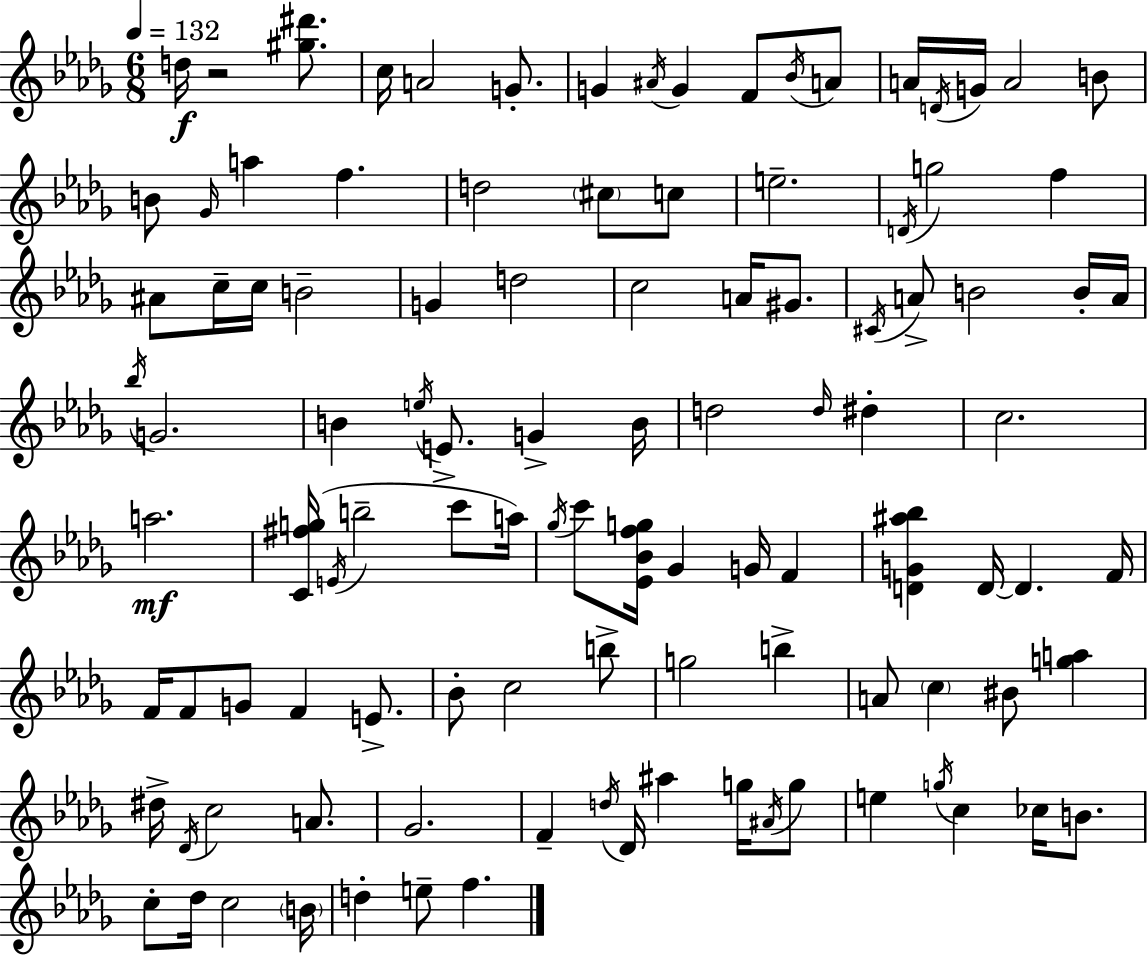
D5/s R/h [G#5,D#6]/e. C5/s A4/h G4/e. G4/q {A#4/s} G4/q F4/e {Bb4/s} A4/e A4/s {D4/s} G4/s A4/h B4/e B4/e {Gb4/s} A5/q F5/q. D5/h C#5/e C5/e E5/h. {D4/s} G5/h F5/q A#4/e C5/s C5/s B4/h G4/q D5/h C5/h A4/s G#4/e. {C#4/s} A4/e B4/h B4/s A4/s {Bb5/s} G4/h. B4/q {E5/s} E4/e. G4/q B4/s D5/h {D5/s} D#5/q C5/h. A5/h. [C4,F#5,G5]/s {E4/s} B5/h C6/e A5/s {Gb5/s} C6/e [Eb4,Bb4,F5,G5]/s Gb4/q G4/s F4/q [D4,G4,A#5,Bb5]/q D4/s D4/q. F4/s F4/s F4/e G4/e F4/q E4/e. Bb4/e C5/h B5/e G5/h B5/q A4/e C5/q B#4/e [G5,A5]/q D#5/s {Db4/s} C5/h A4/e. Gb4/h. F4/q {D5/s} Db4/s A#5/q G5/s {A#4/s} G5/e E5/q {G5/s} C5/q Cb5/s B4/e. C5/e Db5/s C5/h B4/s D5/q E5/e F5/q.